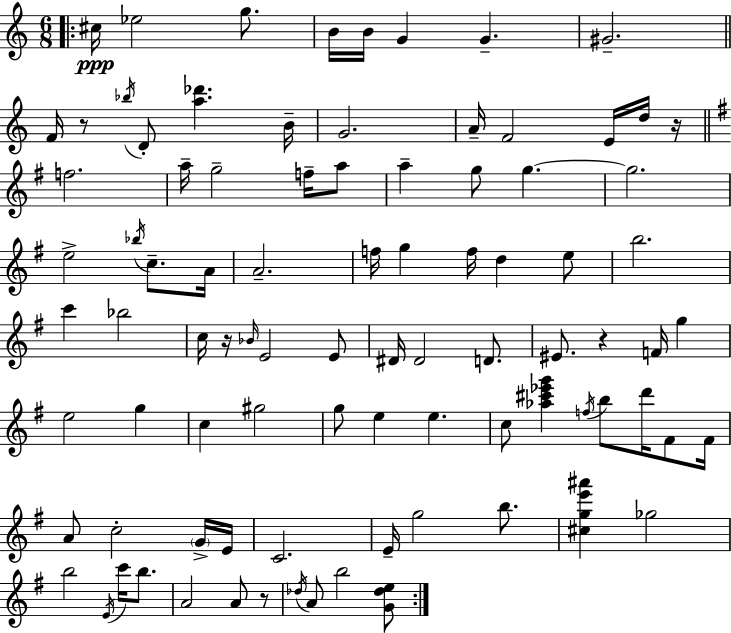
{
  \clef treble
  \numericTimeSignature
  \time 6/8
  \key c \major
  \repeat volta 2 { \bar ".|:" cis''16\ppp ees''2 g''8. | b'16 b'16 g'4 g'4.-- | gis'2.-- | \bar "||" \break \key a \minor f'16 r8 \acciaccatura { bes''16 } d'8-. <a'' des'''>4. b'16-- | g'2. | a'16-- f'2 e'16 d''16 r16 | \bar "||" \break \key e \minor f''2. | a''16-- g''2-- f''16-- a''8 | a''4-- g''8 g''4.~ | g''2. | \break e''2-> \acciaccatura { bes''16 } c''8.-- a'16 | a'2.-- | f''16 g''4 f''16 d''4 e''8 | b''2. | \break c'''4 bes''2 | c''16 r16 \grace { bes'16 } e'2 e'8 | dis'16 dis'2 d'8. | eis'8. r4 f'16 g''4 | \break e''2 g''4 | c''4 gis''2 | g''8 e''4 e''4. | c''8 <aes'' cis''' ees''' g'''>4 \acciaccatura { f''16 } b''8 d'''16 fis'8 fis'16 | \break a'8 c''2-. \parenthesize g'16-> e'16 | c'2. | e'16-- g''2 b''8. | <cis'' g'' e''' ais'''>4 ges''2 | \break b''2 \acciaccatura { e'16 } c'''16 b''8. | a'2 a'8 r8 | \acciaccatura { des''16 } a'8 b''2 <g' des'' e''>8 | }
}